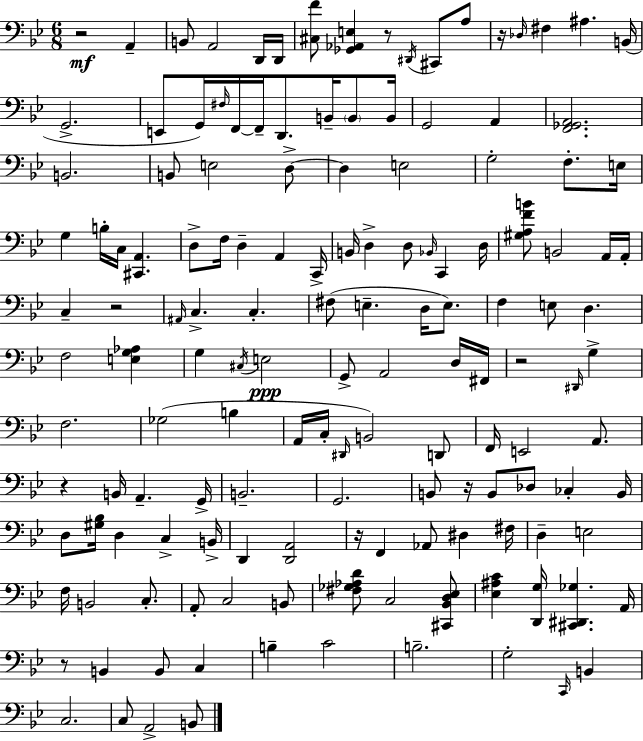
R/h A2/q B2/e A2/h D2/s D2/s [C#3,F4]/e [Gb2,Ab2,E3]/q R/e {D#2/s} C#2/e A3/e R/s {Db3/s} F#3/q A#3/q. B2/s G2/h. E2/e G2/s {F#3/s} F2/s F2/s D2/e. B2/s B2/e B2/s G2/h A2/q [F2,Gb2,A2]/h. B2/h. B2/e E3/h D3/e D3/q E3/h G3/h F3/e. E3/s G3/q B3/s C3/s [C#2,A2]/q. D3/e F3/s D3/q A2/q C2/s B2/s D3/q D3/e {Bb2/s} C2/q D3/s [G#3,A3,F4,B4]/e B2/h A2/s A2/s C3/q R/h {A#2/s} C3/q. C3/q. F#3/e E3/q. D3/s E3/e. F3/q E3/e D3/q. F3/h [E3,G3,Ab3]/q G3/q {C#3/s} E3/h G2/e A2/h D3/s F#2/s R/h {D#2/s} G3/q F3/h. Gb3/h B3/q A2/s C3/s {D#2/s} B2/h D2/e F2/s E2/h A2/e. R/q B2/s A2/q. G2/s B2/h. G2/h. B2/e R/s B2/e Db3/e Cb3/q B2/s D3/e [G#3,Bb3]/s D3/q C3/q B2/s D2/q [D2,A2]/h R/s F2/q Ab2/e D#3/q F#3/s D3/q E3/h F3/s B2/h C3/e. A2/e C3/h B2/e [F#3,Gb3,Ab3,D4]/e C3/h [C#2,Bb2,D3,Eb3]/e [Eb3,A#3,C4]/q [D2,G3]/s [C#2,D#2,Gb3]/q. A2/s R/e B2/q B2/e C3/q B3/q C4/h B3/h. G3/h {C2/s} B2/q C3/h. C3/e A2/h B2/e